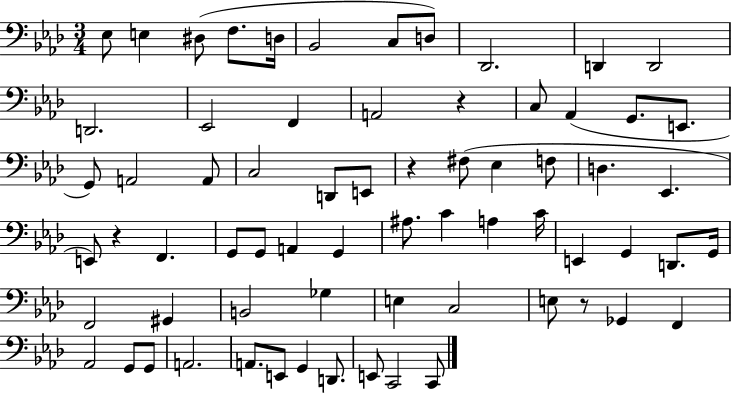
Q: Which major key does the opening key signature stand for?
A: Ab major